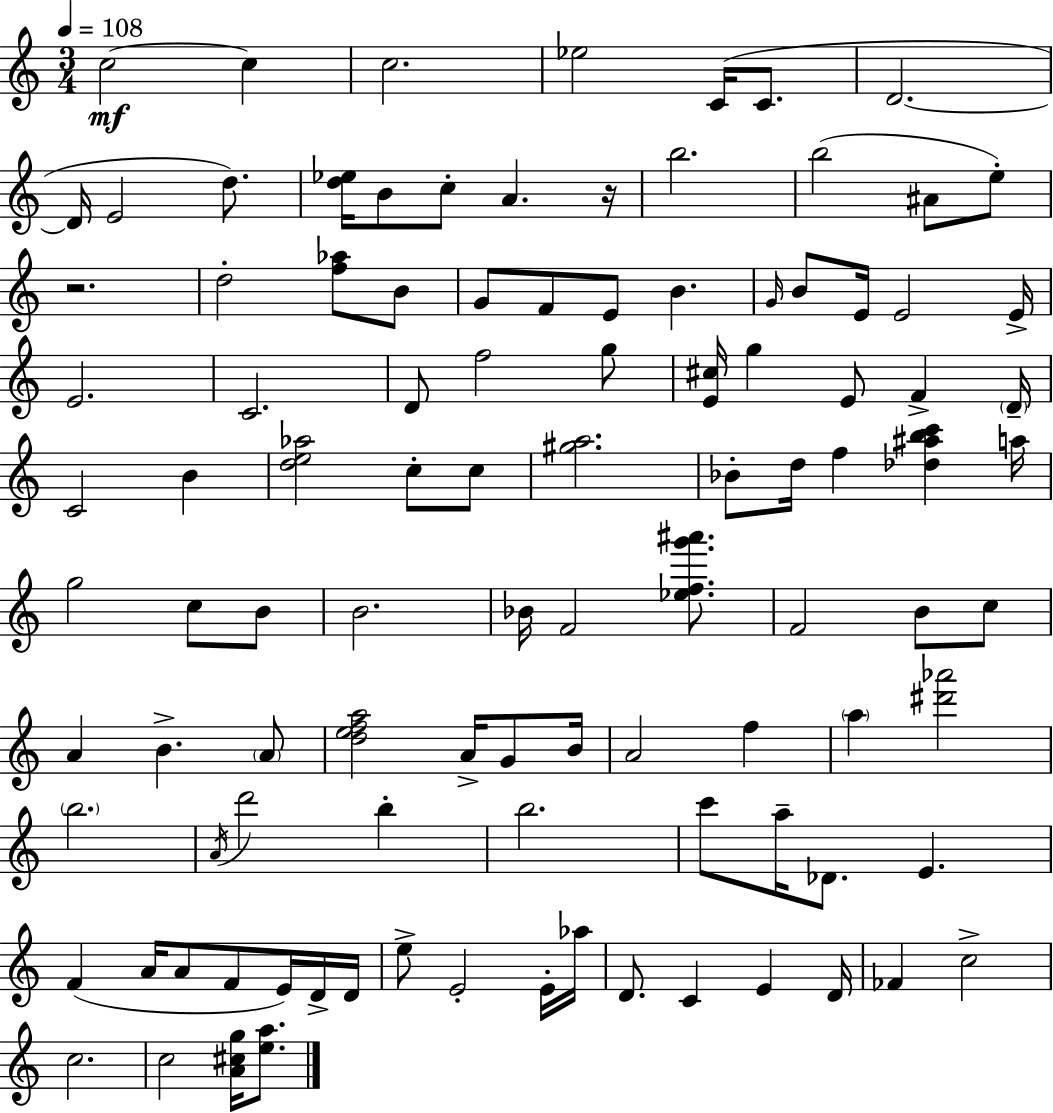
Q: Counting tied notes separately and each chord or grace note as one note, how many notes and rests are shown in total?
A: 104